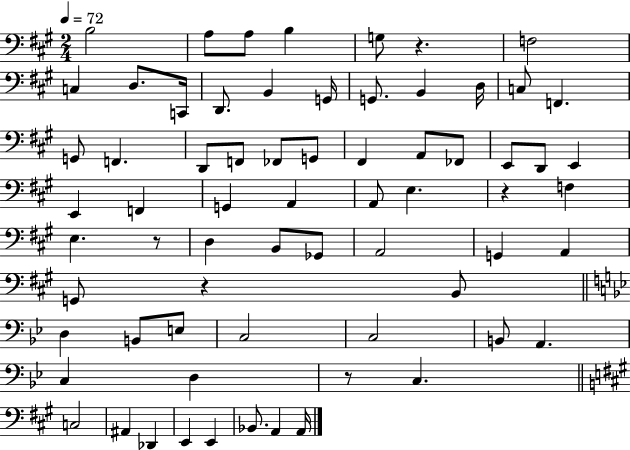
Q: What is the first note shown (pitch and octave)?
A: B3